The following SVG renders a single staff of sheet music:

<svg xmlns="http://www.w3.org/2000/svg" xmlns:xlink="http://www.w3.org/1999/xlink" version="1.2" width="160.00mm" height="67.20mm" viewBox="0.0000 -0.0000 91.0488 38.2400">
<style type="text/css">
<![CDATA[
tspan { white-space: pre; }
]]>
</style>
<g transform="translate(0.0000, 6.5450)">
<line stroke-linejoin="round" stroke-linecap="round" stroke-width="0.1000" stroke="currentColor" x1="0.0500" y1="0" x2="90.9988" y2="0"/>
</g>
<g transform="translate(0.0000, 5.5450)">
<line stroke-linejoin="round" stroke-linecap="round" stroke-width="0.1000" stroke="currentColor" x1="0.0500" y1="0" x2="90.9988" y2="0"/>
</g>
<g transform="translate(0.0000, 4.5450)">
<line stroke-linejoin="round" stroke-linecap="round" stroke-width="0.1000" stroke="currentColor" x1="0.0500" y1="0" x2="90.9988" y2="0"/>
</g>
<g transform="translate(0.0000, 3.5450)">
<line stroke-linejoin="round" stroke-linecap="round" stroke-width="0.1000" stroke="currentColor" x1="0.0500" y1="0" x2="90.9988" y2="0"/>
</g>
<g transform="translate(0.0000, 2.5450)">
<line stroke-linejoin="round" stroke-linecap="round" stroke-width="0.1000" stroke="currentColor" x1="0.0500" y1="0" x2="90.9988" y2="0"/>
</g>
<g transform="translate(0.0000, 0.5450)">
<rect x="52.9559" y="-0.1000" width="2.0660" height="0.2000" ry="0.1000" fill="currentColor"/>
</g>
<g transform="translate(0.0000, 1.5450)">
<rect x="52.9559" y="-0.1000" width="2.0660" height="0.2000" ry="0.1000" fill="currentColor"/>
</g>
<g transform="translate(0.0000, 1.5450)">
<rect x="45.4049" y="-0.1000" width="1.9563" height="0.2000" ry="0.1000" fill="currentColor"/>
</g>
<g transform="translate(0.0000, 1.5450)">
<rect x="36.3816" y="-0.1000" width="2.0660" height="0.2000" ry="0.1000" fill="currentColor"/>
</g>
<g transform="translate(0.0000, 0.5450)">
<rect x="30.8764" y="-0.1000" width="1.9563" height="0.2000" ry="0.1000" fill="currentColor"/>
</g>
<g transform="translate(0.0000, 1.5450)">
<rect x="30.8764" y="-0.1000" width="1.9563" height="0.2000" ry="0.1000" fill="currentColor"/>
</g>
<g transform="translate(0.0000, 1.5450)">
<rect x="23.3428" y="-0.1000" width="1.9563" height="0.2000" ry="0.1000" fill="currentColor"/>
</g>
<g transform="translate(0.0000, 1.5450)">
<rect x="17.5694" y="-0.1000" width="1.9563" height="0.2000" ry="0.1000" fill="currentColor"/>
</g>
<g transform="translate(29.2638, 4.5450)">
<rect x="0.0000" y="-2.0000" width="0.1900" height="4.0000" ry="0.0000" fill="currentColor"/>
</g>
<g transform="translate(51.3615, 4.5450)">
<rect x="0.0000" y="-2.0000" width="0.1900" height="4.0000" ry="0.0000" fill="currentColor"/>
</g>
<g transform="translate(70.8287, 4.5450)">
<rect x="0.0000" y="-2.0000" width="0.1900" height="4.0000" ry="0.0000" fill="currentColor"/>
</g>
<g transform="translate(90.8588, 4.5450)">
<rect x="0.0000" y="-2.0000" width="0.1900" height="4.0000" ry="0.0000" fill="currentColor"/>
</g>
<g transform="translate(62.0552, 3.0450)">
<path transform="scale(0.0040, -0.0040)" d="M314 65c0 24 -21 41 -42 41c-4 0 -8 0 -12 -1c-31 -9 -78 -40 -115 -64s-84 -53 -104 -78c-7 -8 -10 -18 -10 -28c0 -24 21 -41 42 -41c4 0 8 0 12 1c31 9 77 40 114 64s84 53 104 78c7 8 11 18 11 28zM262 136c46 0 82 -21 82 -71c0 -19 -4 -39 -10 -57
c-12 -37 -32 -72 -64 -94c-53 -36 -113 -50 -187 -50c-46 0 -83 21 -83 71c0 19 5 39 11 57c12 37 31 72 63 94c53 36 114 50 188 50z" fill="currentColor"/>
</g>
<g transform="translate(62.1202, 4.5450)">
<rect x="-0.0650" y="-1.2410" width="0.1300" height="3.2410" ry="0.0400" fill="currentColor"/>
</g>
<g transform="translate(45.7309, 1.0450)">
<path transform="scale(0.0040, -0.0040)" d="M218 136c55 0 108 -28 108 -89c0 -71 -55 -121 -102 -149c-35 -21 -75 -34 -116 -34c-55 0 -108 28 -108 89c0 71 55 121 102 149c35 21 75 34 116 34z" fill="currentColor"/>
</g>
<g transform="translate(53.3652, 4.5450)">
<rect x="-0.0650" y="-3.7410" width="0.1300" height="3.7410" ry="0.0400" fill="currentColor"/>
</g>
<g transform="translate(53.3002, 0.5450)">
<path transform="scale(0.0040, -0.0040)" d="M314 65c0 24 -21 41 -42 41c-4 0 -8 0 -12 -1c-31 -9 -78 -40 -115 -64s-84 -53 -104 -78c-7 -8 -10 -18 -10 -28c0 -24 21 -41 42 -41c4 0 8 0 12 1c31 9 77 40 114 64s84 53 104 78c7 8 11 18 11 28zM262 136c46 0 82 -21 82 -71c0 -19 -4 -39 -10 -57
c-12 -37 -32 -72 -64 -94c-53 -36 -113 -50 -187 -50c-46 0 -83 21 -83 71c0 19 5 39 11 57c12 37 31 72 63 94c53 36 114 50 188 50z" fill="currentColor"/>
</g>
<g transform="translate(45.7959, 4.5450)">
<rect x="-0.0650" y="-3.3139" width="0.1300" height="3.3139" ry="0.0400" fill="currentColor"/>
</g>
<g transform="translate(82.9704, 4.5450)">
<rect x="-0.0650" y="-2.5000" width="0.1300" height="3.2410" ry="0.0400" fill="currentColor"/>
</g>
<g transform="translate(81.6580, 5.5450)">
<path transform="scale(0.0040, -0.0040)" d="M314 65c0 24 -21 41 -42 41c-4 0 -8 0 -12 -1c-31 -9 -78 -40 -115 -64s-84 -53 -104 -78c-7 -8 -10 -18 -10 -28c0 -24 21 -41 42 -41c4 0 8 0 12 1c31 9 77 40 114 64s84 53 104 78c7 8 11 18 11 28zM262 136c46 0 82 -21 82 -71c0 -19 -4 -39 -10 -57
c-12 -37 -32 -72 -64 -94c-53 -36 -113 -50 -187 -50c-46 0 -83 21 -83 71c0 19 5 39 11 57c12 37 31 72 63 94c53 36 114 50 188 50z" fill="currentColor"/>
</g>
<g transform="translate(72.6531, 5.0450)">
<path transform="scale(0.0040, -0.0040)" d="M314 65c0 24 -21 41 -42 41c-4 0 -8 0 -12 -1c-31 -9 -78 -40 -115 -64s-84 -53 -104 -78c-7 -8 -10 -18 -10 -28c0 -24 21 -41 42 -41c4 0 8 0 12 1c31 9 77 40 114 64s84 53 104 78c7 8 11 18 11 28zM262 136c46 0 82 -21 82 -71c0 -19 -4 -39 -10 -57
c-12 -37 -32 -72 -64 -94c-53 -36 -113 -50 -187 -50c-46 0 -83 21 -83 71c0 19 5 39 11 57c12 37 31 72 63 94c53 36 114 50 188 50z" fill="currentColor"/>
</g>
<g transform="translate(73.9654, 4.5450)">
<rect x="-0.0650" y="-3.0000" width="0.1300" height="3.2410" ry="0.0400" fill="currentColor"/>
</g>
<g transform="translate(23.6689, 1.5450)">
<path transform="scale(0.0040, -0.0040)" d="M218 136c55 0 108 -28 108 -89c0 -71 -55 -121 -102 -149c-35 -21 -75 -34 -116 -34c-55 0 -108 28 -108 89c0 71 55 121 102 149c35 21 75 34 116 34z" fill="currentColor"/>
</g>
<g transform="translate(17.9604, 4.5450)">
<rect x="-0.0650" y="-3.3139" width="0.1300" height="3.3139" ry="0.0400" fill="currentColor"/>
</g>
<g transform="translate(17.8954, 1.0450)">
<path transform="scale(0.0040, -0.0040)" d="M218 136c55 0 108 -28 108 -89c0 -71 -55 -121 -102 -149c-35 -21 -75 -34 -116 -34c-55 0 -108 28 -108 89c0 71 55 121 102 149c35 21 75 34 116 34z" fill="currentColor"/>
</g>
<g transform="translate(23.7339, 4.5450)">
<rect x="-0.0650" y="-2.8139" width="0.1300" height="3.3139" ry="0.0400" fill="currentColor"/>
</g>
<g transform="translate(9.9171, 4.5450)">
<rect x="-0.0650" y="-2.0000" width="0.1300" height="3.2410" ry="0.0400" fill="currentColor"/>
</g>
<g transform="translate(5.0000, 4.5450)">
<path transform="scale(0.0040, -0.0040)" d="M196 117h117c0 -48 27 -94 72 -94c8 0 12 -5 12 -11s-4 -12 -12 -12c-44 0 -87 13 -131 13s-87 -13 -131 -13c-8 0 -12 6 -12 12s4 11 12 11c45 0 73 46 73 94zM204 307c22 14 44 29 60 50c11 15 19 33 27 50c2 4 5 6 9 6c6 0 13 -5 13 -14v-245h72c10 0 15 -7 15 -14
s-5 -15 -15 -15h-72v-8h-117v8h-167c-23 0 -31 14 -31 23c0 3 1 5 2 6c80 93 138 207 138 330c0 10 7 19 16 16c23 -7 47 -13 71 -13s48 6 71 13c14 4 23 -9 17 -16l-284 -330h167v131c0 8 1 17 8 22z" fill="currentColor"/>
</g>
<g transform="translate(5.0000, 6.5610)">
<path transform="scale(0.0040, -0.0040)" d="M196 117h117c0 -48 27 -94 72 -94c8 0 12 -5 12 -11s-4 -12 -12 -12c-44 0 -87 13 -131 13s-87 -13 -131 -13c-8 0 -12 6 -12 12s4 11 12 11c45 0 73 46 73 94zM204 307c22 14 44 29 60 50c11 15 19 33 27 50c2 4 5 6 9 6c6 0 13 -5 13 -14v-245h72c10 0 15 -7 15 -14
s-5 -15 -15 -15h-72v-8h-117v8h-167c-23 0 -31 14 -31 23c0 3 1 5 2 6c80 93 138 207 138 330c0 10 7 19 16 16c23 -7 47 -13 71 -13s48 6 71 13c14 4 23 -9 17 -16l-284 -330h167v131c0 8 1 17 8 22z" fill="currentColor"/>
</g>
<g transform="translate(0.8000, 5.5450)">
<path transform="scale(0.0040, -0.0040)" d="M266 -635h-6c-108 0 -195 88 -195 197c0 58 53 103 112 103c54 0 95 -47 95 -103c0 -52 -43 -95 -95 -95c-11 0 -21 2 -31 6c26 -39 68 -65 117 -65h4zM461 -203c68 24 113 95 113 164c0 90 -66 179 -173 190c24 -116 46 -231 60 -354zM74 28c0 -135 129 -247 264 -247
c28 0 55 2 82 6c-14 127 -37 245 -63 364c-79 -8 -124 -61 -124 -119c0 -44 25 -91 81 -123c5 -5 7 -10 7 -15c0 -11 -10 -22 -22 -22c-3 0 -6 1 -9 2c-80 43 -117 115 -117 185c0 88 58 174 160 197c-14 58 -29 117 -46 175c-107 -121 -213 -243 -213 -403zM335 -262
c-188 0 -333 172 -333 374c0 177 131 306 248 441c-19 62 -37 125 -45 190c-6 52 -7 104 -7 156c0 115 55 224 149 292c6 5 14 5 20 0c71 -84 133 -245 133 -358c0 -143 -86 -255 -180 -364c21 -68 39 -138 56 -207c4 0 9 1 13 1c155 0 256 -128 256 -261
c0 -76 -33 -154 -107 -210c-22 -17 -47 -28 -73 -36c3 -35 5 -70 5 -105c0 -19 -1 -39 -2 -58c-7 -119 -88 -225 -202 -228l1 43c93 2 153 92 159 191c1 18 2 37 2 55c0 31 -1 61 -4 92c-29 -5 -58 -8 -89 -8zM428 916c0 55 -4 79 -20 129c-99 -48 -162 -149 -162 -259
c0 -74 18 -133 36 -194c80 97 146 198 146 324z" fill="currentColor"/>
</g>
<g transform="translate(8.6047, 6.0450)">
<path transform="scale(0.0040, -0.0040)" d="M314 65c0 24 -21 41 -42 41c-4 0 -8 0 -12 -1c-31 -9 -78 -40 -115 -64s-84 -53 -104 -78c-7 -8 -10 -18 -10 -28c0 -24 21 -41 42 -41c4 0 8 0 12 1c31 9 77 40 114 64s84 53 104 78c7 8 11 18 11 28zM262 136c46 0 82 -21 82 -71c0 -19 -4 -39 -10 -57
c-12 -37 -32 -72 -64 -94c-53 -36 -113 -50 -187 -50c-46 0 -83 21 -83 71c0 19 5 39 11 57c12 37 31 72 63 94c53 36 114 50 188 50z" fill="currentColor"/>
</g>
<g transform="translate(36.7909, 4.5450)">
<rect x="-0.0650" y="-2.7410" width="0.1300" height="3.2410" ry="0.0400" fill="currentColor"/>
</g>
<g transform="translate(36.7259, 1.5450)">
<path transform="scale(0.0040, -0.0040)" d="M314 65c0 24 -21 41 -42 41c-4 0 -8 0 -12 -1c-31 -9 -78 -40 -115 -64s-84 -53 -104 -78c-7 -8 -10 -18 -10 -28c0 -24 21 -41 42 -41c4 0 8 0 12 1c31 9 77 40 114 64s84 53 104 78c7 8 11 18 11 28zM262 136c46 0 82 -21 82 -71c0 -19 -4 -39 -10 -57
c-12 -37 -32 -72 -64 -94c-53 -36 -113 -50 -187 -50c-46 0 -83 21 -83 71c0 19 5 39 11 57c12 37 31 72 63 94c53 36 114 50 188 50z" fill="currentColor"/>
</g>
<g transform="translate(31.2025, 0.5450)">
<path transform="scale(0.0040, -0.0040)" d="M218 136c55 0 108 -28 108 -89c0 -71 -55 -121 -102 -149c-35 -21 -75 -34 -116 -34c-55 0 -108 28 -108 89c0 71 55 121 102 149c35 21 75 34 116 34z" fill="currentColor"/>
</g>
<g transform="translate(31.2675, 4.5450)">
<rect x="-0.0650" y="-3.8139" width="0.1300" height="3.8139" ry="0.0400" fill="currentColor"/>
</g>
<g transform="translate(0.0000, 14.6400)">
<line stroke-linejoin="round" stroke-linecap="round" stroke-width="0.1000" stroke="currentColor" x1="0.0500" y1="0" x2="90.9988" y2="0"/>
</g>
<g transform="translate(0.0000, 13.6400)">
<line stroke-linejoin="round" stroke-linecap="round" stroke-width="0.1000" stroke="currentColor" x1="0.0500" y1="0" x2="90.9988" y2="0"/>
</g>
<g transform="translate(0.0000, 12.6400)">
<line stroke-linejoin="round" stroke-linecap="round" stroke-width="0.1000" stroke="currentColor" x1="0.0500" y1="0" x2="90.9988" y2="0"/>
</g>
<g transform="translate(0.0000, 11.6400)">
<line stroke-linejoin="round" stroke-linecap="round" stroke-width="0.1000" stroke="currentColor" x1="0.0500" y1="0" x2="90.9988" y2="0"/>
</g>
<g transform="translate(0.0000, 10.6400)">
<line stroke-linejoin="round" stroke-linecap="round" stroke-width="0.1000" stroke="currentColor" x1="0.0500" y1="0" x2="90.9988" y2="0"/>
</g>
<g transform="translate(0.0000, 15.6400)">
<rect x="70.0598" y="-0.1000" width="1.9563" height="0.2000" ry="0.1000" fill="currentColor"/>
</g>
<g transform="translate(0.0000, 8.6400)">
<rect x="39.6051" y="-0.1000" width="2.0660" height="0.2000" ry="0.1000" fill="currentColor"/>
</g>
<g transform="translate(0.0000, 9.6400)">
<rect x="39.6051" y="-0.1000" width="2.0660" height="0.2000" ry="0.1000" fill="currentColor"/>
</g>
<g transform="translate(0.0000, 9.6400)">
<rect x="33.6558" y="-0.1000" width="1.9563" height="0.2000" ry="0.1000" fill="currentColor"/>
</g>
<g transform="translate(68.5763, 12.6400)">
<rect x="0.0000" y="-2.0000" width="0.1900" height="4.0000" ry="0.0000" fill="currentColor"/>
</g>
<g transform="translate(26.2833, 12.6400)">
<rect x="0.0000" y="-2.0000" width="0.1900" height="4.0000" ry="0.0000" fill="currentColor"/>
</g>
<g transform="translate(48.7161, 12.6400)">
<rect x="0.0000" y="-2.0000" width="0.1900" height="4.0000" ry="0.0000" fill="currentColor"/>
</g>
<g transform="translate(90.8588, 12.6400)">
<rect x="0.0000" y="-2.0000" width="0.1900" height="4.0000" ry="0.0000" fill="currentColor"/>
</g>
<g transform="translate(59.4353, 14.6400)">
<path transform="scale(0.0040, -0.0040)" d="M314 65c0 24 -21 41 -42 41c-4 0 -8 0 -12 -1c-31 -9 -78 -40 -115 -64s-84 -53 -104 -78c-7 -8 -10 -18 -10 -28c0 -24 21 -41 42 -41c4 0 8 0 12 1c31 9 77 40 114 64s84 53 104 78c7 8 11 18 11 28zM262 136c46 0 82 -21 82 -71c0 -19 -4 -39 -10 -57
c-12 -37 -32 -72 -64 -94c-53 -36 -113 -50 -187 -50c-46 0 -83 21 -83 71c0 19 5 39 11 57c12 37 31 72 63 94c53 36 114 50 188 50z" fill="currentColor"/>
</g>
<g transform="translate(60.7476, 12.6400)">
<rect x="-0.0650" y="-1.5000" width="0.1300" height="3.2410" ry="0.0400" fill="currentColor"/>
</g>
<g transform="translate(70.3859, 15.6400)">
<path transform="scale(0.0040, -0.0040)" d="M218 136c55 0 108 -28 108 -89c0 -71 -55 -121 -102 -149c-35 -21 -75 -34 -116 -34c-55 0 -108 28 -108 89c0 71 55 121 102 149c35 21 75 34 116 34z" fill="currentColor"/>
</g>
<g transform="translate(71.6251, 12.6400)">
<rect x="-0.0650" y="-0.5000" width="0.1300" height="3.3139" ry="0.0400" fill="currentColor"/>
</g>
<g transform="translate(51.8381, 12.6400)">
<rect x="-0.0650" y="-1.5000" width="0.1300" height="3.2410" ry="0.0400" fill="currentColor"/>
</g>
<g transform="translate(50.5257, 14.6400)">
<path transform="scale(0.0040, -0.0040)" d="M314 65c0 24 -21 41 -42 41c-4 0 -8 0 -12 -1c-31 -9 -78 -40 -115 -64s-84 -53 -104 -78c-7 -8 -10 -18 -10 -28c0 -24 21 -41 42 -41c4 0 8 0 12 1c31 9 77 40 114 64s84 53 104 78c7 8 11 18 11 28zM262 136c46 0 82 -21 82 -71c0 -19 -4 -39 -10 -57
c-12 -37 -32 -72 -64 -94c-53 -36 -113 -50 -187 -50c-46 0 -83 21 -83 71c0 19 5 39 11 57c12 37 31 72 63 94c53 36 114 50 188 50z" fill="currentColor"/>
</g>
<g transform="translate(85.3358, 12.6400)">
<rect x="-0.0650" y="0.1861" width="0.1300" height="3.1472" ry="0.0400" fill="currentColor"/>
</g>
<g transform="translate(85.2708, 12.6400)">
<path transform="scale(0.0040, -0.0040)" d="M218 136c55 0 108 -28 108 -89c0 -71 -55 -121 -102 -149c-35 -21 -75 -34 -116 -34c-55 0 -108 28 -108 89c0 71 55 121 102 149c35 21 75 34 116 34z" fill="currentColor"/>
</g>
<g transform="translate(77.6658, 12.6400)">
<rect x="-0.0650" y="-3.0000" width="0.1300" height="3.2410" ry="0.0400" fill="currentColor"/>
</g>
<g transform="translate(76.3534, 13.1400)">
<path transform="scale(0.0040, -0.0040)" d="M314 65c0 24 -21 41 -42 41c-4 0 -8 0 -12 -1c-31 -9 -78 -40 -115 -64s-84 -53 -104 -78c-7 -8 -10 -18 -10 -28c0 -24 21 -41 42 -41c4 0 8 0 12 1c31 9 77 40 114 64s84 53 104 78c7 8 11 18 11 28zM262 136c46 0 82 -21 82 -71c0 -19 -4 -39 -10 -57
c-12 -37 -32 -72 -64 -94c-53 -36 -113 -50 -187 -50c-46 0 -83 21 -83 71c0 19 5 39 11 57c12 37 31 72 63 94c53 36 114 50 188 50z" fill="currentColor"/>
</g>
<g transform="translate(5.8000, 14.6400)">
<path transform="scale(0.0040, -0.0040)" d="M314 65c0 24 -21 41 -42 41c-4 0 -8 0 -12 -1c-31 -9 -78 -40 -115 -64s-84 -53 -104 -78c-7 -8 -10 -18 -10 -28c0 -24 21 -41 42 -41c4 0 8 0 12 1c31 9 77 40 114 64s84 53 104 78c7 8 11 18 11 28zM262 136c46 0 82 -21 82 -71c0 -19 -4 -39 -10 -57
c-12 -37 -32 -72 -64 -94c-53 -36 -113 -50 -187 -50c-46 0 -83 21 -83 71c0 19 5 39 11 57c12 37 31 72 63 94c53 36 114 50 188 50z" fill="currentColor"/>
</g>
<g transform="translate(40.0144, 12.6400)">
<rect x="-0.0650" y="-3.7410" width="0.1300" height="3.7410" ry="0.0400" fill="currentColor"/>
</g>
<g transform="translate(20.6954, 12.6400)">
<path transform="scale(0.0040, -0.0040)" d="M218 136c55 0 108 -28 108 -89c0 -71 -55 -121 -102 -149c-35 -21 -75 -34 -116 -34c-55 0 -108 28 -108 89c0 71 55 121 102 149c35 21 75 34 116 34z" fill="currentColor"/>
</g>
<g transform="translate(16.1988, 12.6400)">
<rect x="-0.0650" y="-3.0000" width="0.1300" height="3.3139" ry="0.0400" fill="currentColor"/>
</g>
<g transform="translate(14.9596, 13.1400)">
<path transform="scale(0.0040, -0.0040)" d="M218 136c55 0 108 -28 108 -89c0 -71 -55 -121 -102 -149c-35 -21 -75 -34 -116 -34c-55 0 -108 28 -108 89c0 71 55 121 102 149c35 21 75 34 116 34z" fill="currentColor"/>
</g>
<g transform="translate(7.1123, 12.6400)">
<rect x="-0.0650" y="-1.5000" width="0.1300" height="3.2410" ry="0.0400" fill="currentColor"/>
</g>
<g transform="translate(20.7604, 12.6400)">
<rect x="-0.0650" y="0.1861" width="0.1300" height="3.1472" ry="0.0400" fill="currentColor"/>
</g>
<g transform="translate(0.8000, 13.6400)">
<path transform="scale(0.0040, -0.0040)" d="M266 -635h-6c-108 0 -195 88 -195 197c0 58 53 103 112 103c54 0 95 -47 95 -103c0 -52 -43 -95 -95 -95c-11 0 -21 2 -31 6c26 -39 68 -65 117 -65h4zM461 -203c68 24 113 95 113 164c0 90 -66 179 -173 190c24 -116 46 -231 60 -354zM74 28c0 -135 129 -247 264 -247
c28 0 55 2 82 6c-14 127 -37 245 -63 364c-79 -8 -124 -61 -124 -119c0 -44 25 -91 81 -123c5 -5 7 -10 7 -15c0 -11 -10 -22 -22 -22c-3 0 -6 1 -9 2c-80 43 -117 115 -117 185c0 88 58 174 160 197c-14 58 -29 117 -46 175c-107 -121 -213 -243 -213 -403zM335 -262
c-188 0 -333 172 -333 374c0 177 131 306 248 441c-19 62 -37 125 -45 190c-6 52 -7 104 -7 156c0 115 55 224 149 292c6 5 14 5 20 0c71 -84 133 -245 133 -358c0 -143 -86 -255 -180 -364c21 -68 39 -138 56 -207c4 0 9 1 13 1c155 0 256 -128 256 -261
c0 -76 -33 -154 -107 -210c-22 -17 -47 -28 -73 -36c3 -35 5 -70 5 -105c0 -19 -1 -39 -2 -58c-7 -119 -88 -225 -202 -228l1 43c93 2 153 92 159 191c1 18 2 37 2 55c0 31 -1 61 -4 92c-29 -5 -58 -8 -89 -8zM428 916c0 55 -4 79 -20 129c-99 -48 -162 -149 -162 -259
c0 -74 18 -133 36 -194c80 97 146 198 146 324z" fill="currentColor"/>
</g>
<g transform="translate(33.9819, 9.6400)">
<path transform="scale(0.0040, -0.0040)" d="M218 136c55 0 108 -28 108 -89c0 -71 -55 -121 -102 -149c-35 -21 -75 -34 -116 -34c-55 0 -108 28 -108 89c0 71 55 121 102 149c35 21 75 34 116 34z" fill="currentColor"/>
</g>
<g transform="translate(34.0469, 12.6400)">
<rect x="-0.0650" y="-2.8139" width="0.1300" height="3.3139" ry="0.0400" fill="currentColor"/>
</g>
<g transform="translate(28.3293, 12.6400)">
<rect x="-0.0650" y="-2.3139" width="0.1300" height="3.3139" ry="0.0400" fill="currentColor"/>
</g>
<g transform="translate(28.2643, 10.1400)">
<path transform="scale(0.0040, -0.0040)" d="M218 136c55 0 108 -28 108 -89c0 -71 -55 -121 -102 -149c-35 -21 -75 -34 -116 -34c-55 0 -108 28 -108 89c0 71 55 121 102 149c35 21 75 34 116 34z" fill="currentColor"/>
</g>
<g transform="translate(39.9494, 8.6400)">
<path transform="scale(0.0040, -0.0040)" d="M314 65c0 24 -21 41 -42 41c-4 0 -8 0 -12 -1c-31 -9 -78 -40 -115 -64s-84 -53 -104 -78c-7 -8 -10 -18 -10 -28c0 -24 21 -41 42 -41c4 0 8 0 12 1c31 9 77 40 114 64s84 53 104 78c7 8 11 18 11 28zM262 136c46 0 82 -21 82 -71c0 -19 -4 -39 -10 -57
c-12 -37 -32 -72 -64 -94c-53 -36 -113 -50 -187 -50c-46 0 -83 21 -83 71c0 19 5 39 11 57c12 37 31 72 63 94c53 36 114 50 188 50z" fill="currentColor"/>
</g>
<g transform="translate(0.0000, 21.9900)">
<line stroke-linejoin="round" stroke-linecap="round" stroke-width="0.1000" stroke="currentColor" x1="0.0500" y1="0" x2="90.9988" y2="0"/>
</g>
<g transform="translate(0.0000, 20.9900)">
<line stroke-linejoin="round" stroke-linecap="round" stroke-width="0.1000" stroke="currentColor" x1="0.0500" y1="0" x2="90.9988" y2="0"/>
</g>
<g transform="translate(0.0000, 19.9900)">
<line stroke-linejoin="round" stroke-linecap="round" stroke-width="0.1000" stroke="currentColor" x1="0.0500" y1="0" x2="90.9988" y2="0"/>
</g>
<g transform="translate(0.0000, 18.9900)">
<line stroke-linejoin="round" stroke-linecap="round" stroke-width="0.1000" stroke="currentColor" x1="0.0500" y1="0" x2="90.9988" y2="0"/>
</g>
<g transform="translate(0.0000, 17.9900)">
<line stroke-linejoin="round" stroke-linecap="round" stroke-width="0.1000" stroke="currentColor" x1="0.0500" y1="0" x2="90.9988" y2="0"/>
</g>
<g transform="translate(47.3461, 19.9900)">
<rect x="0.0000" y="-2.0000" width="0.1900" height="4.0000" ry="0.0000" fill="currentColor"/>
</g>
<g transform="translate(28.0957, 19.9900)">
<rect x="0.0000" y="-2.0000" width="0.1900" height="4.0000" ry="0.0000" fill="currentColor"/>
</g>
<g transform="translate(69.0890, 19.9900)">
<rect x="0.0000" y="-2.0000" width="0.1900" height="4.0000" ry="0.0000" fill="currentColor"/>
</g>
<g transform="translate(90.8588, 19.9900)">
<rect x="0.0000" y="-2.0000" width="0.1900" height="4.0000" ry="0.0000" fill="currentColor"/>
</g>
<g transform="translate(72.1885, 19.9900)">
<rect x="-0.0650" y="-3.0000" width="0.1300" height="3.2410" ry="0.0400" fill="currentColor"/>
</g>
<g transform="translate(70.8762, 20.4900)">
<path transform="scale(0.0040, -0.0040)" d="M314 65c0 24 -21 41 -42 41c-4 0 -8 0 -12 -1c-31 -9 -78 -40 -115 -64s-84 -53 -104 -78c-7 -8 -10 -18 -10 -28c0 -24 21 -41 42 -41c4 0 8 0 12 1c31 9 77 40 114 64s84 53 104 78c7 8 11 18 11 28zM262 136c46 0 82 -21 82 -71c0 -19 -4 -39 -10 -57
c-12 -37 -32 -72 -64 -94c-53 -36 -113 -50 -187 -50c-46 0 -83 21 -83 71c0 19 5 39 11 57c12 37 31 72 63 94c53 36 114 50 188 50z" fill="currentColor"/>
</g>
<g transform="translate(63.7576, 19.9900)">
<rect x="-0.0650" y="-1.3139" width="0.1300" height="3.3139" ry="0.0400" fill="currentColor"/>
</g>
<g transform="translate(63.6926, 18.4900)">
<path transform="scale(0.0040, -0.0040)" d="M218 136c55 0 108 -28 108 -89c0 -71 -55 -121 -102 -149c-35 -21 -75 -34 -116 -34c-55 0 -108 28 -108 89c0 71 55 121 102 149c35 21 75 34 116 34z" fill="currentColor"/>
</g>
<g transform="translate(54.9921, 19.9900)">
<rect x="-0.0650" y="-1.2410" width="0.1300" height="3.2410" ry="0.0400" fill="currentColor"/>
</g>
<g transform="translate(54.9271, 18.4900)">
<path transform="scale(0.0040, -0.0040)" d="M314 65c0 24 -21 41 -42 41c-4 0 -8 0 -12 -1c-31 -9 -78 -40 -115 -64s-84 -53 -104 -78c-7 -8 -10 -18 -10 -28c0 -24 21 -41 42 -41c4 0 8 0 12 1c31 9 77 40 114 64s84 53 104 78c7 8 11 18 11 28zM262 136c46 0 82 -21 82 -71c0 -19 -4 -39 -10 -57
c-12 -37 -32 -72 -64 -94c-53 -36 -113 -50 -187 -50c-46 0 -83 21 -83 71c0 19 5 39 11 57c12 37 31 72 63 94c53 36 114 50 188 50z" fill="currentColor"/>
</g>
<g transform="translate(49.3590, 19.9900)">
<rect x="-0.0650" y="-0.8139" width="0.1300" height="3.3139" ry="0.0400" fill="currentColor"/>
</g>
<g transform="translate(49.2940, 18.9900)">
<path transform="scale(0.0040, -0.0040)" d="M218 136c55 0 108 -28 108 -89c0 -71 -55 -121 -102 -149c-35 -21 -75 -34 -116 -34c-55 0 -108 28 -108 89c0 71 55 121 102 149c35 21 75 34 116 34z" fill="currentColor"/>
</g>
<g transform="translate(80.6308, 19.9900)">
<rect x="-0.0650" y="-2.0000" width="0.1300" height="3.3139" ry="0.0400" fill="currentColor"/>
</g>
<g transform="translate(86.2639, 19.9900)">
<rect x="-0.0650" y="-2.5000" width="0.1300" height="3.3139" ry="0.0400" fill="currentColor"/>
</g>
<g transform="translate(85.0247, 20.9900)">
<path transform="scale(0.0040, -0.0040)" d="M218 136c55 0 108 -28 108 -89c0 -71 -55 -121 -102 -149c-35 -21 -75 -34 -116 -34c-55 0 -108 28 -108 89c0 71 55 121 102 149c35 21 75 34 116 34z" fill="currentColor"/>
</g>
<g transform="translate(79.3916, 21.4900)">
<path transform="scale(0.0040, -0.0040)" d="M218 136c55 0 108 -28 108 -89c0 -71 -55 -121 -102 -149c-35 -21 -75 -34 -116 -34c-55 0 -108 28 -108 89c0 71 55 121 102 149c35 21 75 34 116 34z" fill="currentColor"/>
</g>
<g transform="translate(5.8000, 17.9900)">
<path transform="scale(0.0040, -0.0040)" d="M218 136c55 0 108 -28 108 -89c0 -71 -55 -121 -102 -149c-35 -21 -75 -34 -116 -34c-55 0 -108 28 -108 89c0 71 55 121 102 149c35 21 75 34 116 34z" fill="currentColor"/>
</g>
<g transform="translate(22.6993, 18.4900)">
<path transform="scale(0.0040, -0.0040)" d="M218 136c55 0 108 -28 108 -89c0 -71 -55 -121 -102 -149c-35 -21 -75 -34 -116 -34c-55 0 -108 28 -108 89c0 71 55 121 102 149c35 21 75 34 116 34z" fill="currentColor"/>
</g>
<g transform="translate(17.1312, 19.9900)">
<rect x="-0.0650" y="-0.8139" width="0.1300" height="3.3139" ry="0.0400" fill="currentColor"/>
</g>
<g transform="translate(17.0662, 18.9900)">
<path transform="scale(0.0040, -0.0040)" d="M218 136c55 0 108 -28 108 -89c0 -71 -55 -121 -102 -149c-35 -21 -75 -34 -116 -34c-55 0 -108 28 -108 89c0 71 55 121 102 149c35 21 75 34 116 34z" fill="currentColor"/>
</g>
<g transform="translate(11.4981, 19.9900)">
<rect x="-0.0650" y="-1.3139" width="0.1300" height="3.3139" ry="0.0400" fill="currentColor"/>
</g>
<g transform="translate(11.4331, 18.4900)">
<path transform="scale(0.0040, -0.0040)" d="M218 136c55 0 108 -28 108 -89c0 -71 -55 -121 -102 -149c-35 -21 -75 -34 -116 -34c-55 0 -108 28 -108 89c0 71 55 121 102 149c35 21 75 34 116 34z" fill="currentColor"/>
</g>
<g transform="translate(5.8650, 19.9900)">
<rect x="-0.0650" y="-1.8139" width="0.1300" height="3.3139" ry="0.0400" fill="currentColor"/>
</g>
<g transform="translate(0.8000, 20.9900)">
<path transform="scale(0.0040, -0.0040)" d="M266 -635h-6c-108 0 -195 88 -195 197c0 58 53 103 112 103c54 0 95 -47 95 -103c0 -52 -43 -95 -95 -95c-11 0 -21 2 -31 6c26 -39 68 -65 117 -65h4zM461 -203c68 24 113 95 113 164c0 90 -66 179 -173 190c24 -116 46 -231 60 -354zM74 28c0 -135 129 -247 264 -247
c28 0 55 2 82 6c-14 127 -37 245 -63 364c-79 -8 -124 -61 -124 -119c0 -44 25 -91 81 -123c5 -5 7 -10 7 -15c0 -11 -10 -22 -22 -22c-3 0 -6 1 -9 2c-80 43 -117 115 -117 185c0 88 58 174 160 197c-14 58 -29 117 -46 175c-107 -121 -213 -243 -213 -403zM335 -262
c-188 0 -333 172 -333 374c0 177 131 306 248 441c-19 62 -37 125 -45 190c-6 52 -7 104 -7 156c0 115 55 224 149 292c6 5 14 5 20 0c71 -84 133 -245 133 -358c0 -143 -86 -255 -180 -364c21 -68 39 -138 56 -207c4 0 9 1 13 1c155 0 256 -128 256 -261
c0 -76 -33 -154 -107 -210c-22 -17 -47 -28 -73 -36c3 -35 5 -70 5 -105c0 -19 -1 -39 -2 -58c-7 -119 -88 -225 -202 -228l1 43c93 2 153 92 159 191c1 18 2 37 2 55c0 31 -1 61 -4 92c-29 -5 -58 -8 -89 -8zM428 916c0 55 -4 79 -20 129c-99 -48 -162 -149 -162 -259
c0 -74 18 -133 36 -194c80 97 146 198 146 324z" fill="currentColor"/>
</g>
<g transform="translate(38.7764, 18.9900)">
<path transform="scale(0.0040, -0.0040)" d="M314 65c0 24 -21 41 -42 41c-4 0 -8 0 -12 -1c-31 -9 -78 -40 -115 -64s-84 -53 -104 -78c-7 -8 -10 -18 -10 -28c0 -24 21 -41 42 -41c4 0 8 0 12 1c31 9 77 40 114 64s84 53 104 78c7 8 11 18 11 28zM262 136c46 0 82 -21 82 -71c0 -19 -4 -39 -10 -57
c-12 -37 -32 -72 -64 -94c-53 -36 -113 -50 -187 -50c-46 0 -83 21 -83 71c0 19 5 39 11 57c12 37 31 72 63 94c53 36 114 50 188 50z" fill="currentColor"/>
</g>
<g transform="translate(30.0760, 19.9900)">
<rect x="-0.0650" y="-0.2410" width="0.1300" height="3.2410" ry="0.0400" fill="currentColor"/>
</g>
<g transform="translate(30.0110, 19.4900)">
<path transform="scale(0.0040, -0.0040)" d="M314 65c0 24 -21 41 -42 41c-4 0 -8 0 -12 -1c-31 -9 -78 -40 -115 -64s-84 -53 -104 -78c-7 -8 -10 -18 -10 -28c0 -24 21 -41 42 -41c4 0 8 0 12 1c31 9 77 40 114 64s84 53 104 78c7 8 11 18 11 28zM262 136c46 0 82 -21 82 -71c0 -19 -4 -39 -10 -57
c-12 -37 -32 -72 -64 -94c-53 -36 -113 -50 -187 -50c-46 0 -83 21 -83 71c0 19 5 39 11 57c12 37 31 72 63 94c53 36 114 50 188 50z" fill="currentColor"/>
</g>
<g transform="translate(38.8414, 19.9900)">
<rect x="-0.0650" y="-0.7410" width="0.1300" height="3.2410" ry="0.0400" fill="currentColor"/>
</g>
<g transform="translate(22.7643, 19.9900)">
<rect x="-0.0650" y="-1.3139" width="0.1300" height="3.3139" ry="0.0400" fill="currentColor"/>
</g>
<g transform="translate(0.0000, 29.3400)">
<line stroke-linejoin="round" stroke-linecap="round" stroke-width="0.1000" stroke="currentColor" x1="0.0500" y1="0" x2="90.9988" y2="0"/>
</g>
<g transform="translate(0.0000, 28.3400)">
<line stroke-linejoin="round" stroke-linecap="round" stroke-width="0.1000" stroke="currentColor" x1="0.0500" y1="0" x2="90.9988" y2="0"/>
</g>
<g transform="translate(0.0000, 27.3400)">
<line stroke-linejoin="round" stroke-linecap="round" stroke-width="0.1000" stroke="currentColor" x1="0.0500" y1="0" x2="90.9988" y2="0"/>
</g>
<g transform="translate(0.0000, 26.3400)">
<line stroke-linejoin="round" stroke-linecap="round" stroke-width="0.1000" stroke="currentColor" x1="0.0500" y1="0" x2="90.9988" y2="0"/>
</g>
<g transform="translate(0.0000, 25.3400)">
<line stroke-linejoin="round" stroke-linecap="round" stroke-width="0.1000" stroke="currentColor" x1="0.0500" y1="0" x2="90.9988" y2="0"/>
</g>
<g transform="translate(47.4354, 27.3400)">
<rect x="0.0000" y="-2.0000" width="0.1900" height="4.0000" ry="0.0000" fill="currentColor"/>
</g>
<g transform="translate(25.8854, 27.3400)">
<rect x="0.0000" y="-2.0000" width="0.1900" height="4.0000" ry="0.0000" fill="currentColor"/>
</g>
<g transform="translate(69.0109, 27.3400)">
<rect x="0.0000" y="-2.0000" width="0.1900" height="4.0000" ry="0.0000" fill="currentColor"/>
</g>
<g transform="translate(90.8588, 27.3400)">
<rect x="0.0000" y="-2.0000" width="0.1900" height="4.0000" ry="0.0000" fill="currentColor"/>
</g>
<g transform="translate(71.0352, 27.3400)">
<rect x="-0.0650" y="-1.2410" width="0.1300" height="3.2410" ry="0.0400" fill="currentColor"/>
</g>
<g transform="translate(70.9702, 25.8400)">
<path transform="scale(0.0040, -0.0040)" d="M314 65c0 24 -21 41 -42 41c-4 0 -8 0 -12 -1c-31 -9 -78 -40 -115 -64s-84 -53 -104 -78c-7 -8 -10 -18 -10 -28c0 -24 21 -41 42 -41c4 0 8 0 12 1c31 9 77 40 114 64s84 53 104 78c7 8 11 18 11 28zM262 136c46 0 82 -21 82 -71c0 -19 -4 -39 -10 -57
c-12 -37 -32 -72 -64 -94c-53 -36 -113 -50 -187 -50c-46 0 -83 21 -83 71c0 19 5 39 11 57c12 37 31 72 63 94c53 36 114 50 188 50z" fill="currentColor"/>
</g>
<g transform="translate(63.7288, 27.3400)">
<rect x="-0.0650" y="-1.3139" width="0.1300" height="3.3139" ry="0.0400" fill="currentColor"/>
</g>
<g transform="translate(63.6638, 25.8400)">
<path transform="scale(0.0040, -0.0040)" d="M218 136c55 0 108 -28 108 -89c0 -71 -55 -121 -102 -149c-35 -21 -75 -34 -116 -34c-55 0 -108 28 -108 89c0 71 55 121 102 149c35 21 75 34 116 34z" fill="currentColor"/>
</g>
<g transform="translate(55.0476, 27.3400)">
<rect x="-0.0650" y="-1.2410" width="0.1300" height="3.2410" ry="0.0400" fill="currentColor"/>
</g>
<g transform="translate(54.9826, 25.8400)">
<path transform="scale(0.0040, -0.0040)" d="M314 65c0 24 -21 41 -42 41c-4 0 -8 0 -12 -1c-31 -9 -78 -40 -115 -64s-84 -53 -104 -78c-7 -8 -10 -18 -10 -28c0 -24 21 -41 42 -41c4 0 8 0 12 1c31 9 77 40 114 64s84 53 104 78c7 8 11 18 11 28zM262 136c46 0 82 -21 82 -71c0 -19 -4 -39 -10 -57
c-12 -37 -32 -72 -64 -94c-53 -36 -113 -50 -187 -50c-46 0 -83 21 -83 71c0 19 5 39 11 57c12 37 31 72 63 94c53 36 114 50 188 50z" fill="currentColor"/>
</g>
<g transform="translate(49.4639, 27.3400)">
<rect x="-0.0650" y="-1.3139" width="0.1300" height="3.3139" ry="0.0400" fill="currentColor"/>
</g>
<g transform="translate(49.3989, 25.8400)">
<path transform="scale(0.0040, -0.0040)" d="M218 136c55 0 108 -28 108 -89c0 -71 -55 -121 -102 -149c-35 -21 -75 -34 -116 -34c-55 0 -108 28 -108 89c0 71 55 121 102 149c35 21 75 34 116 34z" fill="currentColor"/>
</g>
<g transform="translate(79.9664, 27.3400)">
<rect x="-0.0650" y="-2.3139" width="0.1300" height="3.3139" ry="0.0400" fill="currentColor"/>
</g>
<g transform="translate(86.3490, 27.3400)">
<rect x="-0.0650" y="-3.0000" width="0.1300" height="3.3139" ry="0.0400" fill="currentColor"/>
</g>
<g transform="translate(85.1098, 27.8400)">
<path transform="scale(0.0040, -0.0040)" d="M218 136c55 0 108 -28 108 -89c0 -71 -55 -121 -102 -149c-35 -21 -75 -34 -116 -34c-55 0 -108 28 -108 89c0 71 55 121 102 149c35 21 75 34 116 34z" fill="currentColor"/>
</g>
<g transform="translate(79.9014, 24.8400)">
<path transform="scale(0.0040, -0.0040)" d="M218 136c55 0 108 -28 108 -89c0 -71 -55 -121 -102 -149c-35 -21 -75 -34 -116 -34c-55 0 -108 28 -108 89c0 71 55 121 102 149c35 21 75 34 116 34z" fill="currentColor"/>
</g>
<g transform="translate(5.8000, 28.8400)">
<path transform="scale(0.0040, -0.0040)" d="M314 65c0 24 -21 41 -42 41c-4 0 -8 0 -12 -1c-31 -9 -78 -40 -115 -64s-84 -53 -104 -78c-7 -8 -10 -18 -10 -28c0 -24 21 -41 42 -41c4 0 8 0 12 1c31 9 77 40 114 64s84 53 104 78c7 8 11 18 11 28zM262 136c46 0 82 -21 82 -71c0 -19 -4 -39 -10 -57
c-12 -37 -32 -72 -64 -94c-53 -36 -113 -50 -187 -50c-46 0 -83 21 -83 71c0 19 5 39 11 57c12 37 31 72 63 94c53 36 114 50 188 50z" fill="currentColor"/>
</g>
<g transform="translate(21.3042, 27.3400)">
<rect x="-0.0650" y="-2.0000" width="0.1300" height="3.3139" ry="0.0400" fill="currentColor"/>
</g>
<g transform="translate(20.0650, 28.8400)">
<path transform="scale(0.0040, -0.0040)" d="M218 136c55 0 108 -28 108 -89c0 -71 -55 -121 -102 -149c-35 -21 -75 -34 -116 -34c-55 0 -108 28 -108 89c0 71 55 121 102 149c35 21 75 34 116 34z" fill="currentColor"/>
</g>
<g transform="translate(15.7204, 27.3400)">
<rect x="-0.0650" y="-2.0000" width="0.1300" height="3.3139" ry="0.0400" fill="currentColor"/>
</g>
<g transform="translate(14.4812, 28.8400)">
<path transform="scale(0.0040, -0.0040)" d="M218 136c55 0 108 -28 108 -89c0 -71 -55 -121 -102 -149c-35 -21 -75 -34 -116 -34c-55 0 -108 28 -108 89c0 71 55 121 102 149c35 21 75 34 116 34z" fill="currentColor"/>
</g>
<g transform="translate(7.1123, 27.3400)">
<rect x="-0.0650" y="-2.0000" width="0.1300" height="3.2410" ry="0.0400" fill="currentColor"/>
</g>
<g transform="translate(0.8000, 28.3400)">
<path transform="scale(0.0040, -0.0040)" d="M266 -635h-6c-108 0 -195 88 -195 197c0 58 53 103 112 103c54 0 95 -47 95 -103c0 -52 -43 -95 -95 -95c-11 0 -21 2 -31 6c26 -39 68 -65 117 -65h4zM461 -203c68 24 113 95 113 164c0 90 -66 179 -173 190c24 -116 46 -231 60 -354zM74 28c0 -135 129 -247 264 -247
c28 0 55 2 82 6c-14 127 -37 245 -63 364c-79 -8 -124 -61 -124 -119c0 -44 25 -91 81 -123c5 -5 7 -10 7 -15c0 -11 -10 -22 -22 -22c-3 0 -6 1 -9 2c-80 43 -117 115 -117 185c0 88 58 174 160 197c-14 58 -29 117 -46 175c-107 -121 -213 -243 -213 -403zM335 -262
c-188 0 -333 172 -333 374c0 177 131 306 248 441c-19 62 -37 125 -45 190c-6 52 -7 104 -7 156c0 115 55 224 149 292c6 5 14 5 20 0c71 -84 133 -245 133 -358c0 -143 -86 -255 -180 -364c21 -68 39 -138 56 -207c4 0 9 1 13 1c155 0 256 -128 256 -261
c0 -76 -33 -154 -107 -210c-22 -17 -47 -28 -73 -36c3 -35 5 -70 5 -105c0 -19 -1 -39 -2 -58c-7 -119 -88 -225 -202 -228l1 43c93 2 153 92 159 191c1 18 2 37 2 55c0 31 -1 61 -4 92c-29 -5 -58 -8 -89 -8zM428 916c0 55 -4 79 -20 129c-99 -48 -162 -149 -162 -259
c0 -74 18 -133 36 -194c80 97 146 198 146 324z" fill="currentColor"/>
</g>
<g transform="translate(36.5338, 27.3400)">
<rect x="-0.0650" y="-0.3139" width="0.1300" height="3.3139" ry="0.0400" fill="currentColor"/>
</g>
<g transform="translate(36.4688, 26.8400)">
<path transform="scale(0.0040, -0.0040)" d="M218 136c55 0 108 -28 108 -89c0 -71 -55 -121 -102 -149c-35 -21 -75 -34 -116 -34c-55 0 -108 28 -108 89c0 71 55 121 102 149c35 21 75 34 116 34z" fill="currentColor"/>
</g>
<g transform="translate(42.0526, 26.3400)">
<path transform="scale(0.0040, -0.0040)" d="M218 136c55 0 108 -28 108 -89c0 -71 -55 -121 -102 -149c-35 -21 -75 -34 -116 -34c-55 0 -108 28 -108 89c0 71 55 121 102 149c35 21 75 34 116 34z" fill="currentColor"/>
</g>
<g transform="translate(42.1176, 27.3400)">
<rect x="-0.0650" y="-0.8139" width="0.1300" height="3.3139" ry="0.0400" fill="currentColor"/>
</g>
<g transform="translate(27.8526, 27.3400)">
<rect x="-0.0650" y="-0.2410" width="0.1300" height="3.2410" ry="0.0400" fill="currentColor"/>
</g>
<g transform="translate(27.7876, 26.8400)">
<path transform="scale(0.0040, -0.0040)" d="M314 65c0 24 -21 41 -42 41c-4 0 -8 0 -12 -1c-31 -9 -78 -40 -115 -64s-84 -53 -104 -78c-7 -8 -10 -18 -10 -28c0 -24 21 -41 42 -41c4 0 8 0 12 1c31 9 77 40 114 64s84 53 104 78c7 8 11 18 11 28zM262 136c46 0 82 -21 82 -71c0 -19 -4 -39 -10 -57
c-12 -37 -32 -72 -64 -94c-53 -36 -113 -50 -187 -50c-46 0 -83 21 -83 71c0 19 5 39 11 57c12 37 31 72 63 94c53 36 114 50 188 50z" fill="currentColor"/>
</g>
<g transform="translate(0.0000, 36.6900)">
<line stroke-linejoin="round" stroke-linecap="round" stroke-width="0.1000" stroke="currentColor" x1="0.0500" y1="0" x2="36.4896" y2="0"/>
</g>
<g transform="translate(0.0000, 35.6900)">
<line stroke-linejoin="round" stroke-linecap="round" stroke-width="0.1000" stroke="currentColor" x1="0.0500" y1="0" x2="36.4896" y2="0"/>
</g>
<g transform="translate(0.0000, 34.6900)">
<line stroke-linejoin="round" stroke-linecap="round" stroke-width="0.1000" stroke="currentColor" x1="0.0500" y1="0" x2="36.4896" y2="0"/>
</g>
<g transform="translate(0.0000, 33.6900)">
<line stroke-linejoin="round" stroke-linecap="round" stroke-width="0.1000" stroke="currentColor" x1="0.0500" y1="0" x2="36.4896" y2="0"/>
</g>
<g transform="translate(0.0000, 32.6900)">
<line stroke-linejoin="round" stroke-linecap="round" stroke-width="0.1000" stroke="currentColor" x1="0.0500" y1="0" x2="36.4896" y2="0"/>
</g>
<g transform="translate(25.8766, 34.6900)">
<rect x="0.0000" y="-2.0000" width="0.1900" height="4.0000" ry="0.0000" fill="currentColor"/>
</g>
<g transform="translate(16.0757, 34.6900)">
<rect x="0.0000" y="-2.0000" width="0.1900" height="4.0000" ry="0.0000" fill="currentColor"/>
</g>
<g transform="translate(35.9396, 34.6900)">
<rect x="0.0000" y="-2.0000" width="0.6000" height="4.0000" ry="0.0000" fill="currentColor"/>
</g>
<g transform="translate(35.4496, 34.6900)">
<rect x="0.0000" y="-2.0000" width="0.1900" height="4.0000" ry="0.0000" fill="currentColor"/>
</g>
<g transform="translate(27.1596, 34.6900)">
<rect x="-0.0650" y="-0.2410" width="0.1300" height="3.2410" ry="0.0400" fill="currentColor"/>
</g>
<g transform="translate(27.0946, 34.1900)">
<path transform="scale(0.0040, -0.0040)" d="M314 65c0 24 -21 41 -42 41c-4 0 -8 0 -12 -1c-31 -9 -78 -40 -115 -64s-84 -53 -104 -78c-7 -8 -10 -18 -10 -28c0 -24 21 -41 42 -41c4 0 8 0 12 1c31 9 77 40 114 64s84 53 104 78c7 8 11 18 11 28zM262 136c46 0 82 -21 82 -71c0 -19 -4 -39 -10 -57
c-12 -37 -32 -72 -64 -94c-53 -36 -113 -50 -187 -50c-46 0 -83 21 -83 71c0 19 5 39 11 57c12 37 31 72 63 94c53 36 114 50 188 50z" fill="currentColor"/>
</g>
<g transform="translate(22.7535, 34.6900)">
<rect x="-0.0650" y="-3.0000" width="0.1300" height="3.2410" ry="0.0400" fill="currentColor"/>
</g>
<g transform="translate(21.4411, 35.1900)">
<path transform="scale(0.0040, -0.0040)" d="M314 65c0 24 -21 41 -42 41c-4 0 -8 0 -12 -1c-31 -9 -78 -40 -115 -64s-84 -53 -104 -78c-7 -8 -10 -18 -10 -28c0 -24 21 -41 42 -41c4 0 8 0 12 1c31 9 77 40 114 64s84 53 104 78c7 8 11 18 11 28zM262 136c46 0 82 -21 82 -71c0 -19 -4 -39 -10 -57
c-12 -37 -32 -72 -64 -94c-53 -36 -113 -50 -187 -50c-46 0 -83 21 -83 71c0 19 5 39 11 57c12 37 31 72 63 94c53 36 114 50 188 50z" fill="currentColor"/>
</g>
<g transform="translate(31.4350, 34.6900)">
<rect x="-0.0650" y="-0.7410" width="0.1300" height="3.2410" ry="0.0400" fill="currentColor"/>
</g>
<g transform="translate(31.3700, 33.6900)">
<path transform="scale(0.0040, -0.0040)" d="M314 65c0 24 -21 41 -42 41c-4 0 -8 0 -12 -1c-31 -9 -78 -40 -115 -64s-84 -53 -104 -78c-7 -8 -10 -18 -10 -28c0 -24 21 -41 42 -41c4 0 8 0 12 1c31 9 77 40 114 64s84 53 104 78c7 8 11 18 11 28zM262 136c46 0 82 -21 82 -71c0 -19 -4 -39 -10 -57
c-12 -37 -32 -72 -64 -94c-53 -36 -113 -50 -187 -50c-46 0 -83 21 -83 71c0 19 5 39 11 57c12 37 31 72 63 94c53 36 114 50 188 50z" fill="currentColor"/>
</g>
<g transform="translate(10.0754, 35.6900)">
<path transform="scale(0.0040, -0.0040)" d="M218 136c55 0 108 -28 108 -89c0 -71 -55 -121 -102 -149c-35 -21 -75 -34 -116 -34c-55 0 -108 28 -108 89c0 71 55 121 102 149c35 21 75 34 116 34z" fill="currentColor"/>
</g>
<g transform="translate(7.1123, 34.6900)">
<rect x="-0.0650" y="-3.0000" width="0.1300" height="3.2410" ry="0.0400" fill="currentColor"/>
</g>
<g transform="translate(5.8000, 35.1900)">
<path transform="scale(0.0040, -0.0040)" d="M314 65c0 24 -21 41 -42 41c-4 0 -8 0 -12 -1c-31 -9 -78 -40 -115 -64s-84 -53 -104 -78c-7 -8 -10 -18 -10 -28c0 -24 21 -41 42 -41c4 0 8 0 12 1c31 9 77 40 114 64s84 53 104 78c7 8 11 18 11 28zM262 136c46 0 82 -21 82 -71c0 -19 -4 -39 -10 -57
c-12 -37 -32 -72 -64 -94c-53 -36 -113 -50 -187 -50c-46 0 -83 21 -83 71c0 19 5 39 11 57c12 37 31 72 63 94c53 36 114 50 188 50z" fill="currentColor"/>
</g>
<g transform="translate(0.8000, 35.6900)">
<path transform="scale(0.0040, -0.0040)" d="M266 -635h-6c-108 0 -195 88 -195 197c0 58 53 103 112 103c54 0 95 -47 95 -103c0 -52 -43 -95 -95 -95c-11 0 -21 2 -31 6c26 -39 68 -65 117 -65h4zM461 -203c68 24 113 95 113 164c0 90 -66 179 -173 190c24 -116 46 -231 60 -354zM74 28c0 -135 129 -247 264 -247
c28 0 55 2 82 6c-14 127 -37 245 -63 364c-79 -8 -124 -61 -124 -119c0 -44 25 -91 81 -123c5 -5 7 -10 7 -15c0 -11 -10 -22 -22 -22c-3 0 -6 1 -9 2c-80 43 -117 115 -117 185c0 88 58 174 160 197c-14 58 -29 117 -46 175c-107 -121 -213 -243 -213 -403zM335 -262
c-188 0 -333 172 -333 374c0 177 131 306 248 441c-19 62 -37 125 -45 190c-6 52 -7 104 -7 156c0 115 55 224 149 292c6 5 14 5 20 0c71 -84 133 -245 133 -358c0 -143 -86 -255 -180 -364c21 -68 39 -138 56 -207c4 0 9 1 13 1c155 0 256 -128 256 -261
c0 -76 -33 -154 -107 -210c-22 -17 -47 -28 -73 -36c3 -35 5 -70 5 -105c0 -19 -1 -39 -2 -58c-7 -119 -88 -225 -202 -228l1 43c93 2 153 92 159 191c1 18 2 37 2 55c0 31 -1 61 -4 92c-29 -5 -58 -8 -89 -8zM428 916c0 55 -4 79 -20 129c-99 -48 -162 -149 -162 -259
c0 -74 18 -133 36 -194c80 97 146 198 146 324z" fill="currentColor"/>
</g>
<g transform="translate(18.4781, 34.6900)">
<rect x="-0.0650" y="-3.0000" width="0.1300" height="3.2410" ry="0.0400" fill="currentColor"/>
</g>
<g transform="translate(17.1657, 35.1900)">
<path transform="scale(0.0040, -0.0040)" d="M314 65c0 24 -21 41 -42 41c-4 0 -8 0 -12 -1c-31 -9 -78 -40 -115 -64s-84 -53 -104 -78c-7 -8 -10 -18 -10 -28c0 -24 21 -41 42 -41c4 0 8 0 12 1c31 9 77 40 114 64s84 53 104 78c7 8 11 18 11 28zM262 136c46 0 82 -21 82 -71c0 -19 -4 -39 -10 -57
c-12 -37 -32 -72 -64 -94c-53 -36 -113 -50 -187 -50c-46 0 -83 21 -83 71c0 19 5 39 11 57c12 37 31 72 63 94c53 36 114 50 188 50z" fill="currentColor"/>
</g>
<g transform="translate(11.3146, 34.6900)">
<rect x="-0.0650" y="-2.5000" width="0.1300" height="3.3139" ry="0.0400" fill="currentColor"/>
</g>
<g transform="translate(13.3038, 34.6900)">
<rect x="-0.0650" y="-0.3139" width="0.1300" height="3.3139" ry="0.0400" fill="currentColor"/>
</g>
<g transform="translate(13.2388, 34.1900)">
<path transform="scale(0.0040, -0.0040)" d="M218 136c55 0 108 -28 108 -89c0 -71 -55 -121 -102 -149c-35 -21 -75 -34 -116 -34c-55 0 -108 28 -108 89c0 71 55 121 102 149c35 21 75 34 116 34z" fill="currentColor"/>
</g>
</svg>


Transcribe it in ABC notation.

X:1
T:
M:4/4
L:1/8
K:C
F4 b2 a2 | c'2 a4 b2 | c'4 e4 | A4 G4 |
E4 A2 B2 | g2 a2 c'4 | E4 E4 | C2 A4 B2 |
f2 e2 d2 e2 | c4 d4 | d2 e4 e2 | A4 F2 G2 |
F4 F2 F2 | c4 c2 d2 | e2 e4 e2 | e4 g2 A2 |
A4 G2 c2 | A4 A4 | c4 d4 |]